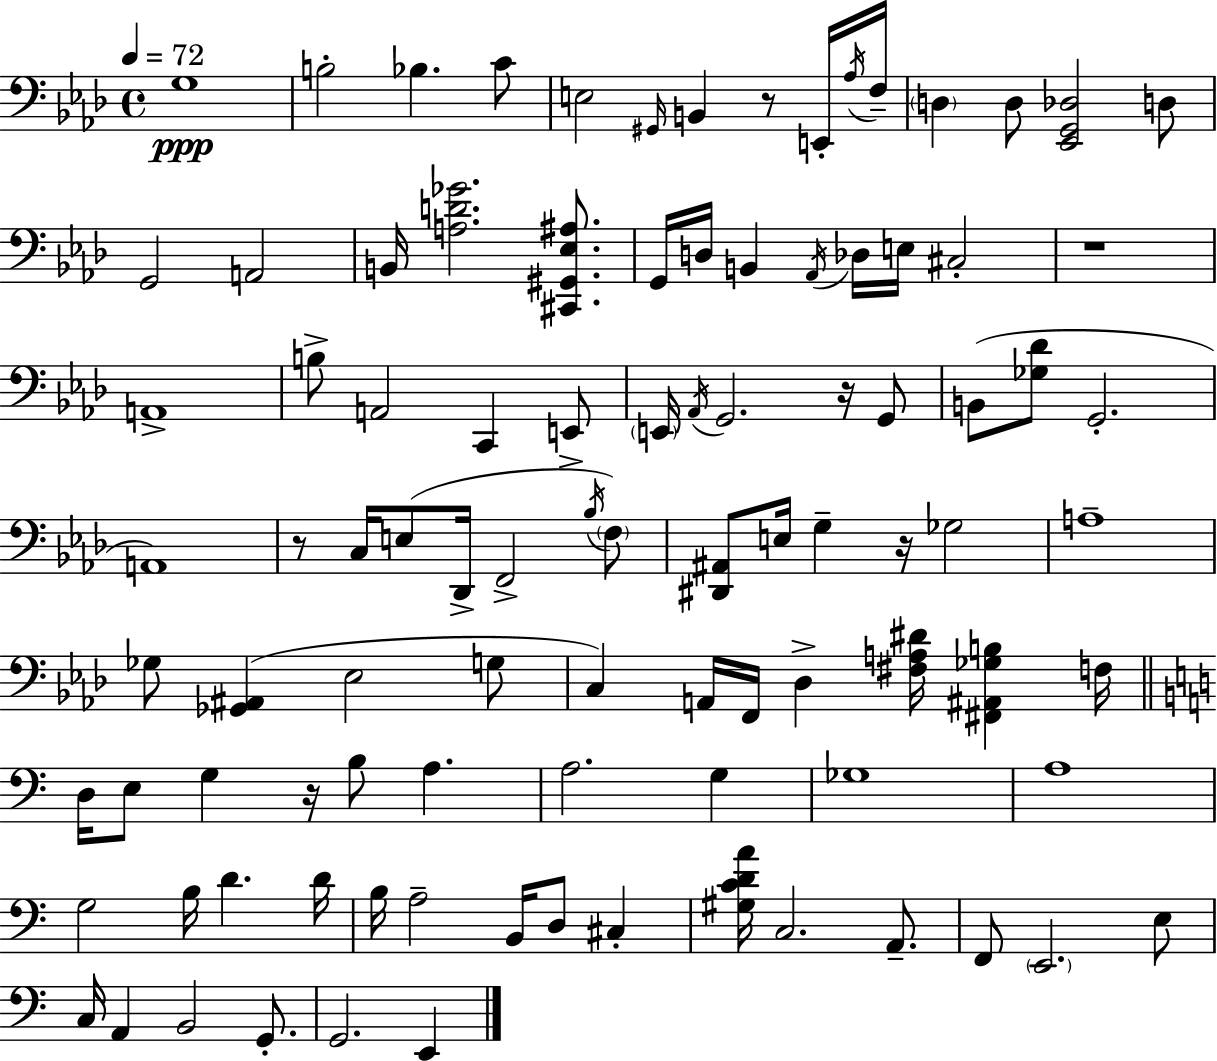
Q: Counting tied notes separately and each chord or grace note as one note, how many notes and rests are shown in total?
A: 97